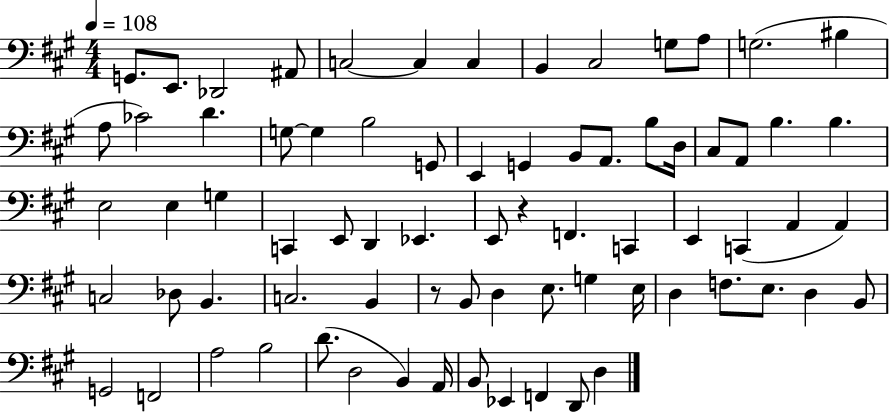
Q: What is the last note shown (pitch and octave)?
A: D3